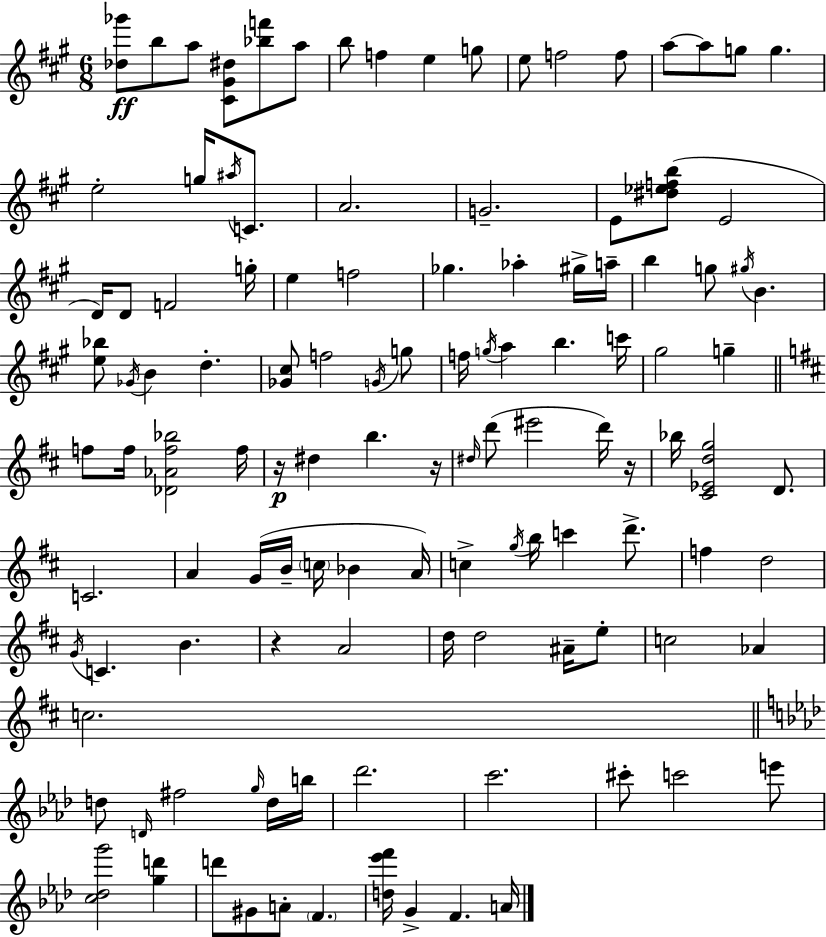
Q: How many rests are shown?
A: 4